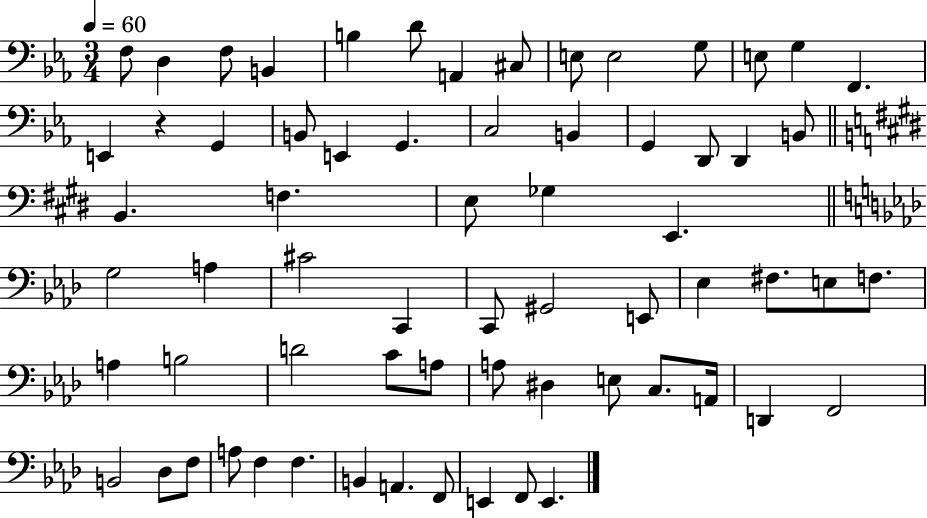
{
  \clef bass
  \numericTimeSignature
  \time 3/4
  \key ees \major
  \tempo 4 = 60
  f8 d4 f8 b,4 | b4 d'8 a,4 cis8 | e8 e2 g8 | e8 g4 f,4. | \break e,4 r4 g,4 | b,8 e,4 g,4. | c2 b,4 | g,4 d,8 d,4 b,8 | \break \bar "||" \break \key e \major b,4. f4. | e8 ges4 e,4. | \bar "||" \break \key f \minor g2 a4 | cis'2 c,4 | c,8 gis,2 e,8 | ees4 fis8. e8 f8. | \break a4 b2 | d'2 c'8 a8 | a8 dis4 e8 c8. a,16 | d,4 f,2 | \break b,2 des8 f8 | a8 f4 f4. | b,4 a,4. f,8 | e,4 f,8 e,4. | \break \bar "|."
}